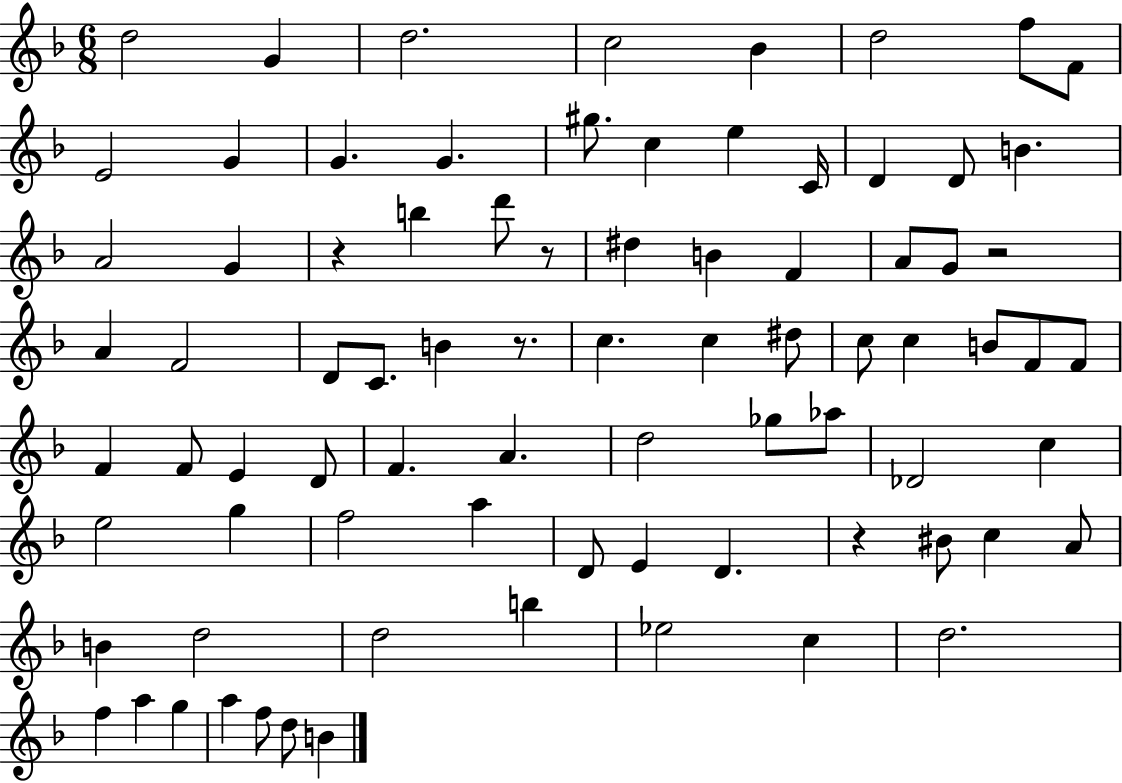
D5/h G4/q D5/h. C5/h Bb4/q D5/h F5/e F4/e E4/h G4/q G4/q. G4/q. G#5/e. C5/q E5/q C4/s D4/q D4/e B4/q. A4/h G4/q R/q B5/q D6/e R/e D#5/q B4/q F4/q A4/e G4/e R/h A4/q F4/h D4/e C4/e. B4/q R/e. C5/q. C5/q D#5/e C5/e C5/q B4/e F4/e F4/e F4/q F4/e E4/q D4/e F4/q. A4/q. D5/h Gb5/e Ab5/e Db4/h C5/q E5/h G5/q F5/h A5/q D4/e E4/q D4/q. R/q B#4/e C5/q A4/e B4/q D5/h D5/h B5/q Eb5/h C5/q D5/h. F5/q A5/q G5/q A5/q F5/e D5/e B4/q